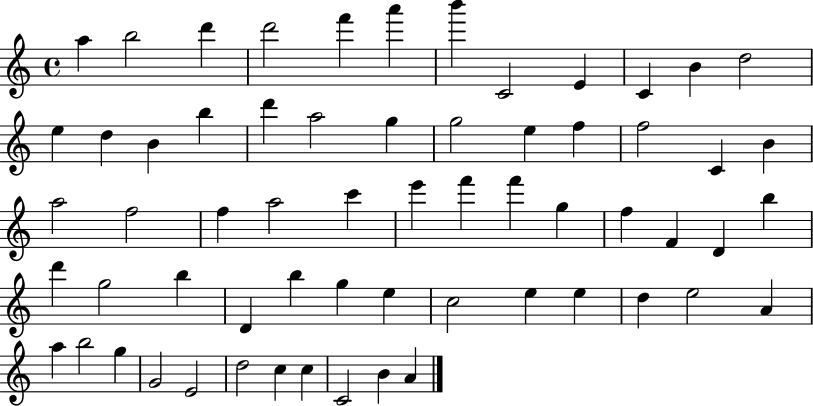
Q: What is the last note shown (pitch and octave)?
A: A4